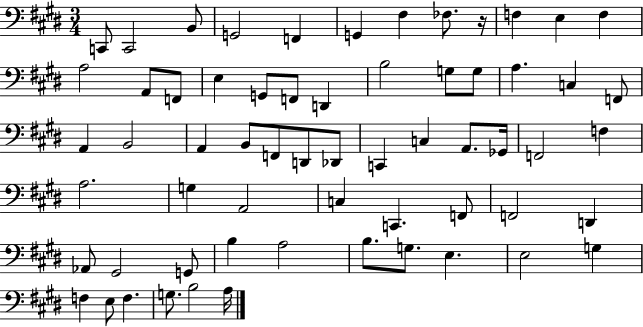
{
  \clef bass
  \numericTimeSignature
  \time 3/4
  \key e \major
  c,8 c,2 b,8 | g,2 f,4 | g,4 fis4 fes8. r16 | f4 e4 f4 | \break a2 a,8 f,8 | e4 g,8 f,8 d,4 | b2 g8 g8 | a4. c4 f,8 | \break a,4 b,2 | a,4 b,8 f,8 d,8 des,8 | c,4 c4 a,8. ges,16 | f,2 f4 | \break a2. | g4 a,2 | c4 c,4. f,8 | f,2 d,4 | \break aes,8 gis,2 g,8 | b4 a2 | b8. g8. e4. | e2 g4 | \break f4 e8 f4. | g8. b2 a16 | \bar "|."
}